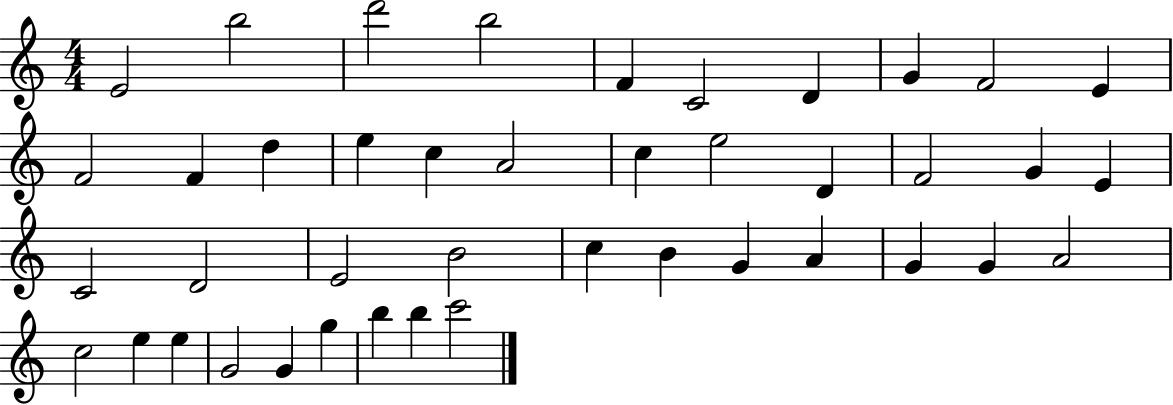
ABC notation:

X:1
T:
M:4/4
L:1/8
K:C
E4 b4 | d'4 b4 | F2 C4 D2 | G2 F4 E2 |
F4 F2 d2 | e2 c2 A4 | c2 e4 D2 | F4 G2 E2 |
C4 D4 | E4 B4 | c2 B2 G2 A2 | G2 G2 A4 |
c4 e2 e2 | G4 G2 g2 | b2 b2 c'4 |]